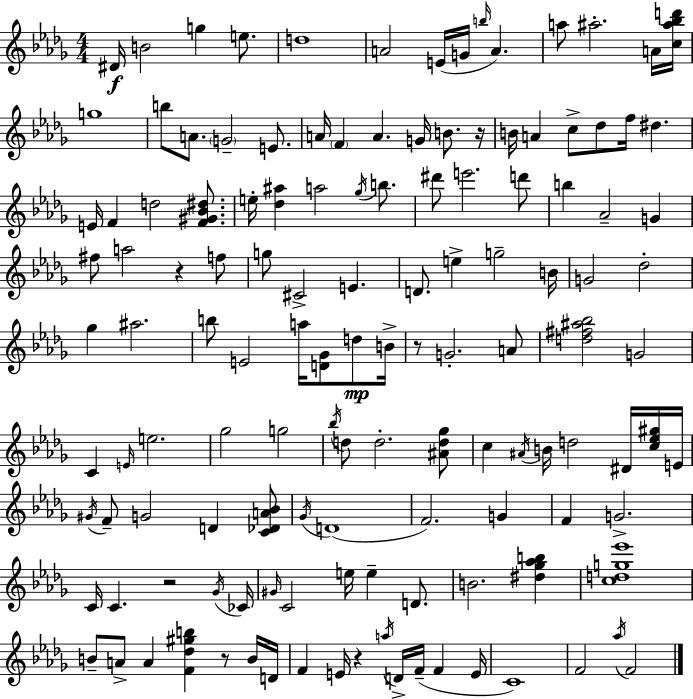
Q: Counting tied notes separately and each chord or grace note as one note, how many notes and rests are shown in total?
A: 131